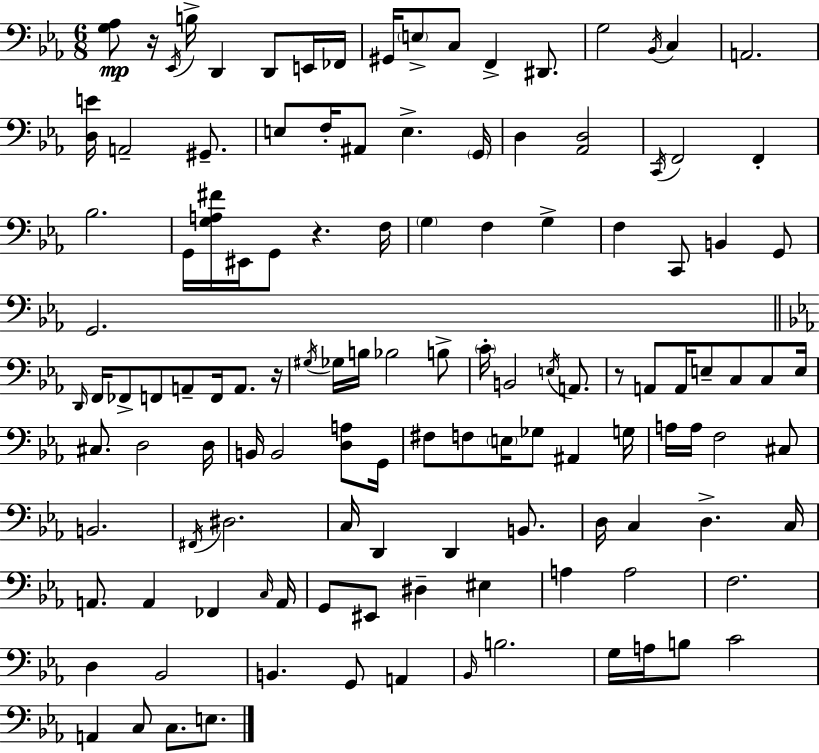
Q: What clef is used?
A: bass